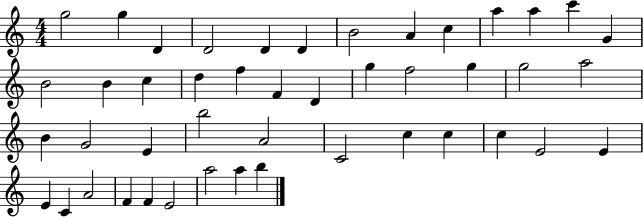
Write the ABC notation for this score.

X:1
T:
M:4/4
L:1/8
K:C
g4 g2 D2 | D4 D2 D2 | B4 A2 c2 | a2 a2 c'2 G2 |
B4 B2 c2 | d2 f2 F2 D2 | g2 f4 g2 | g4 a4 |
B2 G4 E2 | b4 A4 | C4 c2 c2 | c2 E4 E2 |
E2 C2 A4 | F2 F2 E4 | a4 a2 b2 |]